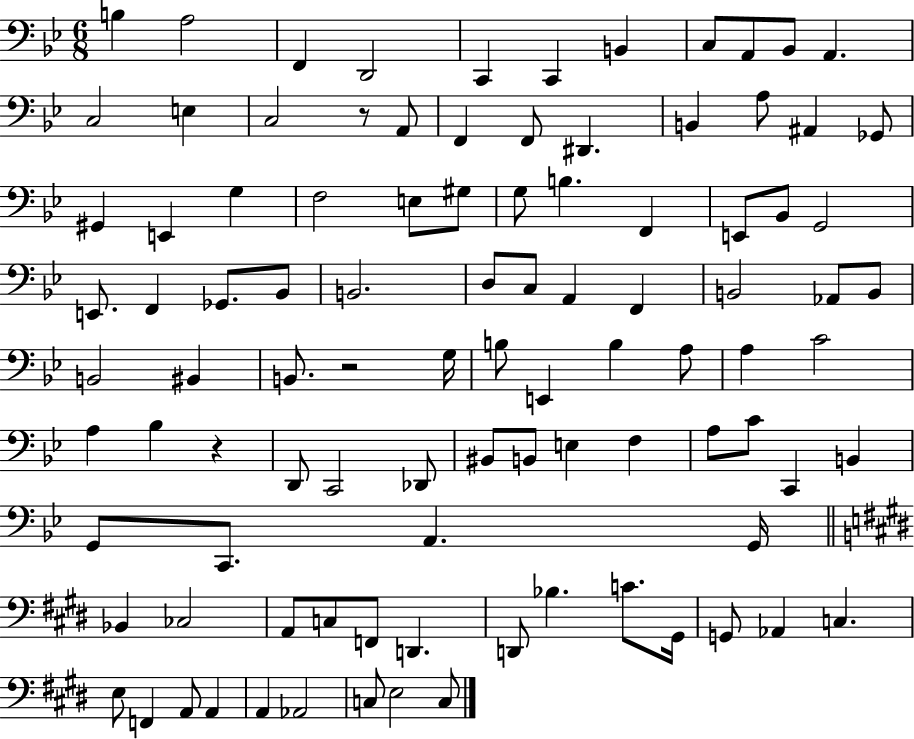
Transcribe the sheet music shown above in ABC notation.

X:1
T:
M:6/8
L:1/8
K:Bb clef=bass
=B,2 A,4 | F,,2 D,,4 | C,,2 C,,2 =B,,2 | C, A,, B,, A,,3 |
C,4 =E,2 | C,4 z A,, | F,,2 F,, ^D,,3 | =B,,2 A, ^A,,2 _G,, |
^G,,2 =E,,2 =G,2 | F,4 =E, ^G, | G, =B,3 F,,2 | =E,, B,, G,,4 |
=E,,3/2 F,,2 _G,,3/2 B,, | =B,,6 | D, C, A,,2 F,,2 | =B,,4 _A,, =B,, |
=B,,4 ^B,,2 | =B,,3/2 z4 G,/2 | =B, =E,,2 =B,2 A, | A,2 C4 |
A,2 B,2 z2 | D,, C,,4 _D,, | ^B,, =B,, =E,2 F,2 | A, C C,,2 =B,,2 |
G,, C,,3/2 A,,3 G,,/2 ||
K:E clef=bass
_B,,2 _C,4 | A,, =C, =F,, =D,,3 | =D,, _B,3 =C3/2 G,,/2 | =G,, _A,,2 =C,3 |
E, =F,,2 A,, A,,2 | A,,2 _A,,4 | =C, E,4 =C, |]